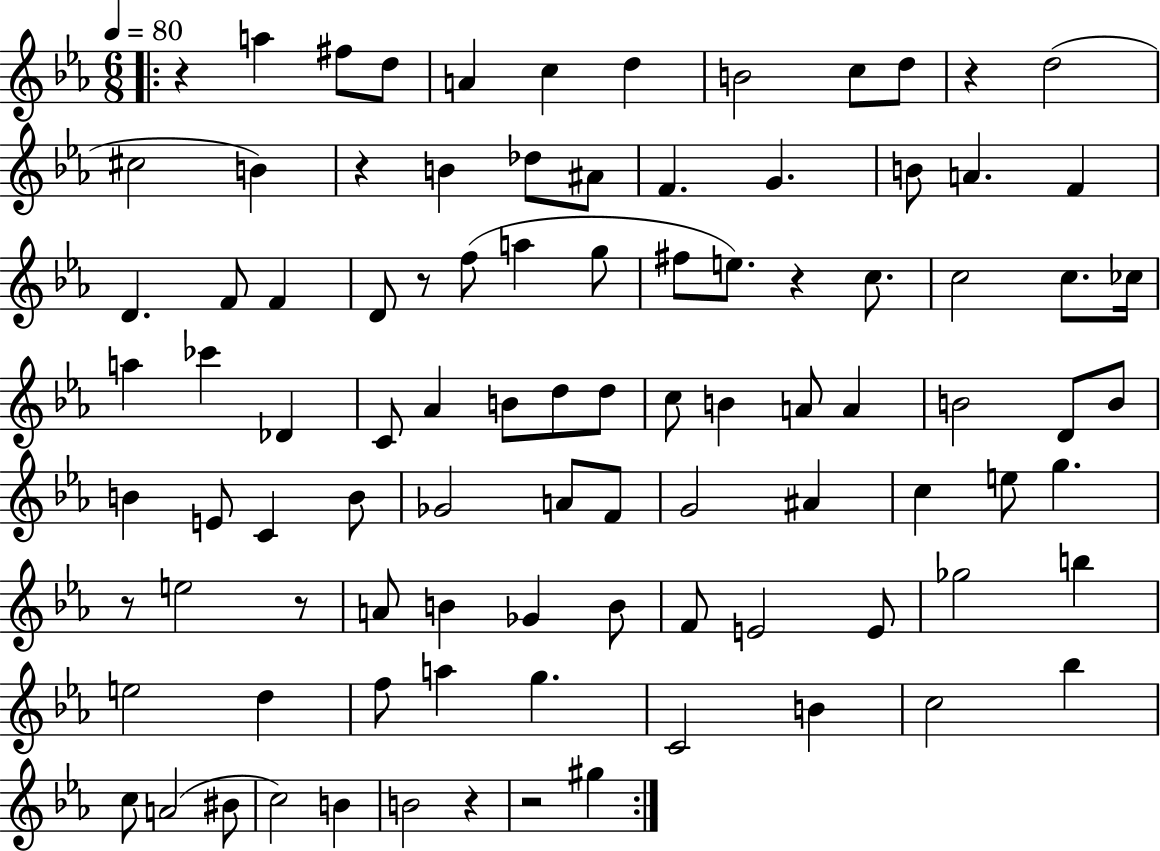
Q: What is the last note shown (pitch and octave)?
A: G#5